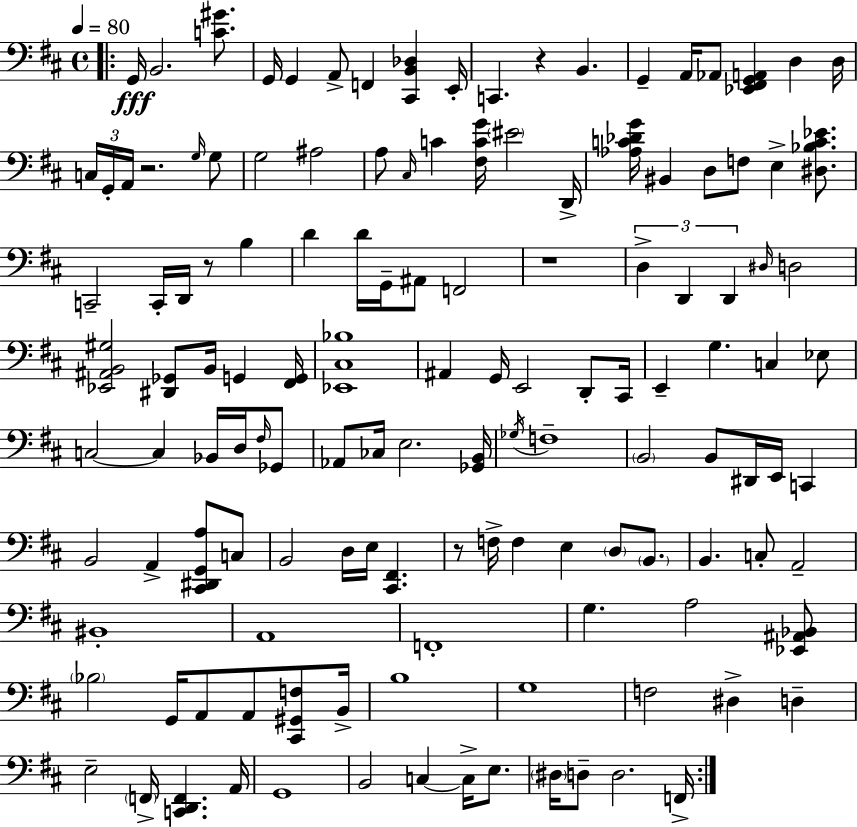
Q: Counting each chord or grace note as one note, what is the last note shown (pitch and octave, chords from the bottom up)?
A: F2